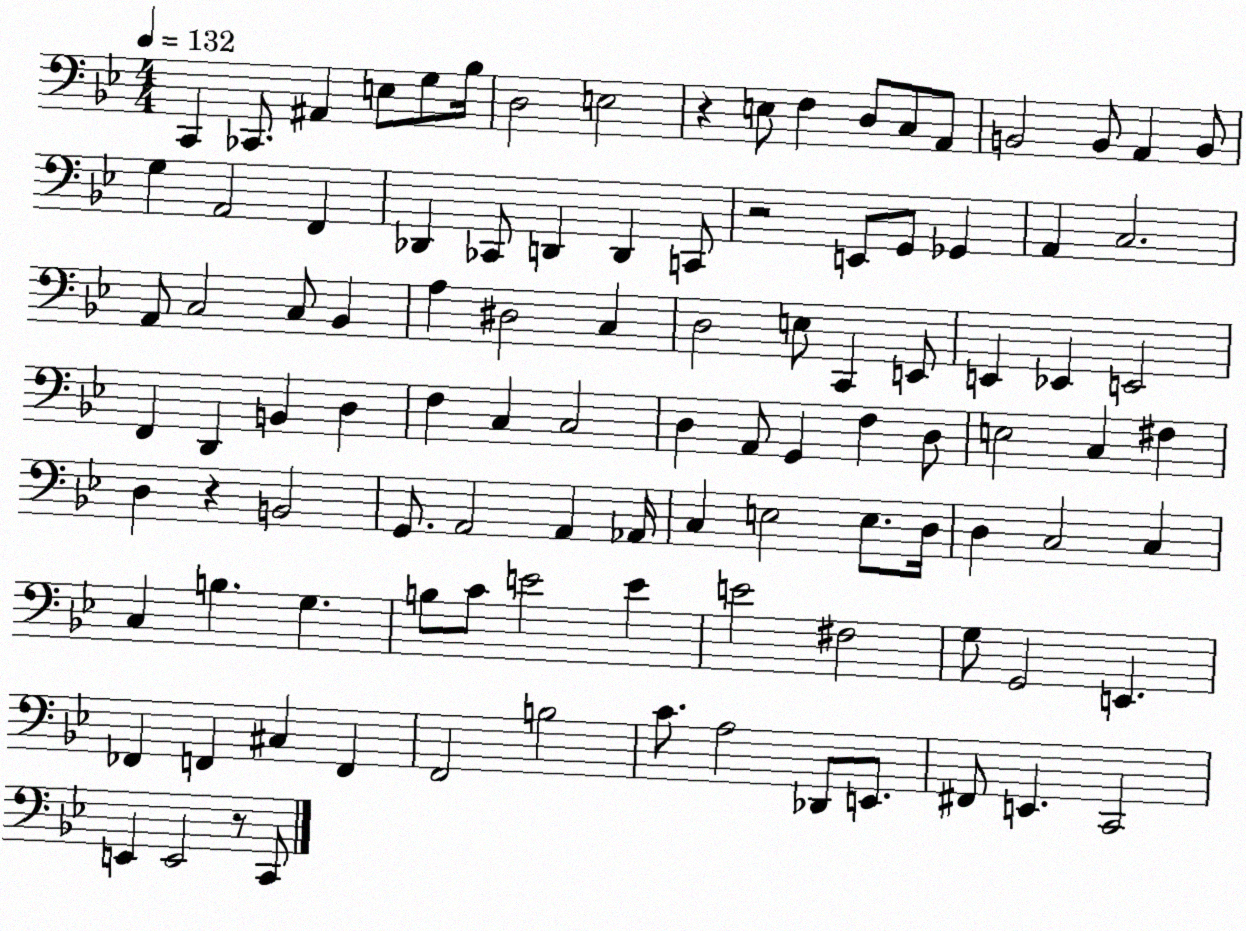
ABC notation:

X:1
T:
M:4/4
L:1/8
Q:1/4=132
K:Bb clef=bass
C,,2 _C,,3/2 ^A,,2 =E, G, B,/2 | D,4 =E,4 | z2 =E, F,2 D, C, A,, | =B,,4 =B,, A,,2 =B,, |
G,2 A,,4 F,,2 | _D,,2 _C,, =D,,2 =D,,2 =C,, | z4 =E,, G,, _G,,2 | A,,2 C,6 |
A,, C,4 C, B,,2 | A,2 ^D,4 C,2 | D,4 =E, C,,2 =E,, | =E,,2 _E,,2 =E,,4 |
F,,2 D,,2 =B,,2 D,2 | F,2 C,2 C,4 | D,2 A,, G,,2 F,2 D, | =E,4 C,2 ^F,2 |
D,2 z2 =B,,4 | G,,3/2 A,,4 A,,2 _A,,/2 | C,2 =E,4 =E,3/2 D,/2 | D,2 C,4 C,2 |
C,2 =B,3 G,3 | =B, C =E4 =E2 | =E4 ^F,4 | G, G,,4 =E,,3 |
_F,,2 =F,,2 ^C,2 =F,,2 | F,,4 =B,4 | C3/2 A,4 _D,, =E,,3/2 | ^F,, =E,,3 C,,4 |
=E,,2 =E,,4 z C,, |]